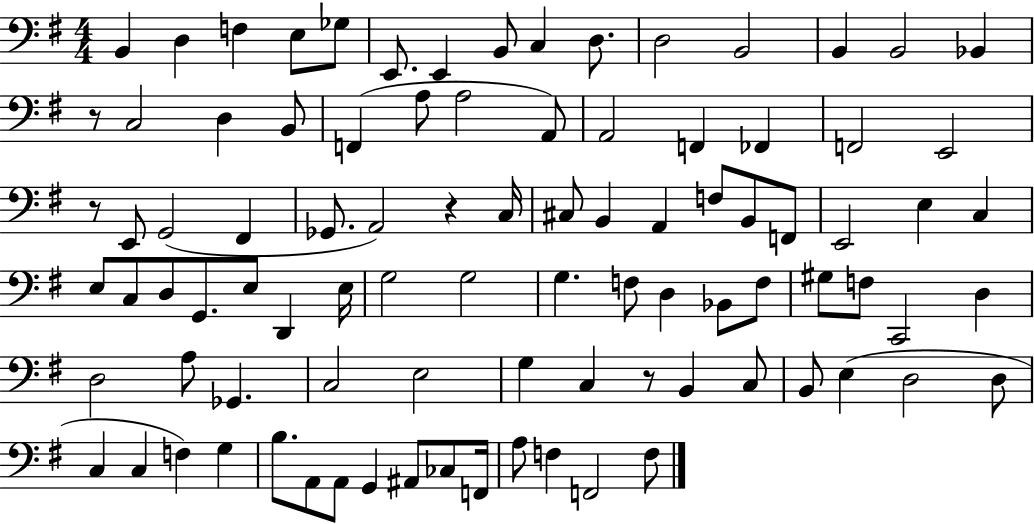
{
  \clef bass
  \numericTimeSignature
  \time 4/4
  \key g \major
  b,4 d4 f4 e8 ges8 | e,8. e,4 b,8 c4 d8. | d2 b,2 | b,4 b,2 bes,4 | \break r8 c2 d4 b,8 | f,4( a8 a2 a,8) | a,2 f,4 fes,4 | f,2 e,2 | \break r8 e,8 g,2( fis,4 | ges,8. a,2) r4 c16 | cis8 b,4 a,4 f8 b,8 f,8 | e,2 e4 c4 | \break e8 c8 d8 g,8. e8 d,4 e16 | g2 g2 | g4. f8 d4 bes,8 f8 | gis8 f8 c,2 d4 | \break d2 a8 ges,4. | c2 e2 | g4 c4 r8 b,4 c8 | b,8 e4( d2 d8 | \break c4 c4 f4) g4 | b8. a,8 a,8 g,4 ais,8 ces8 f,16 | a8 f4 f,2 f8 | \bar "|."
}